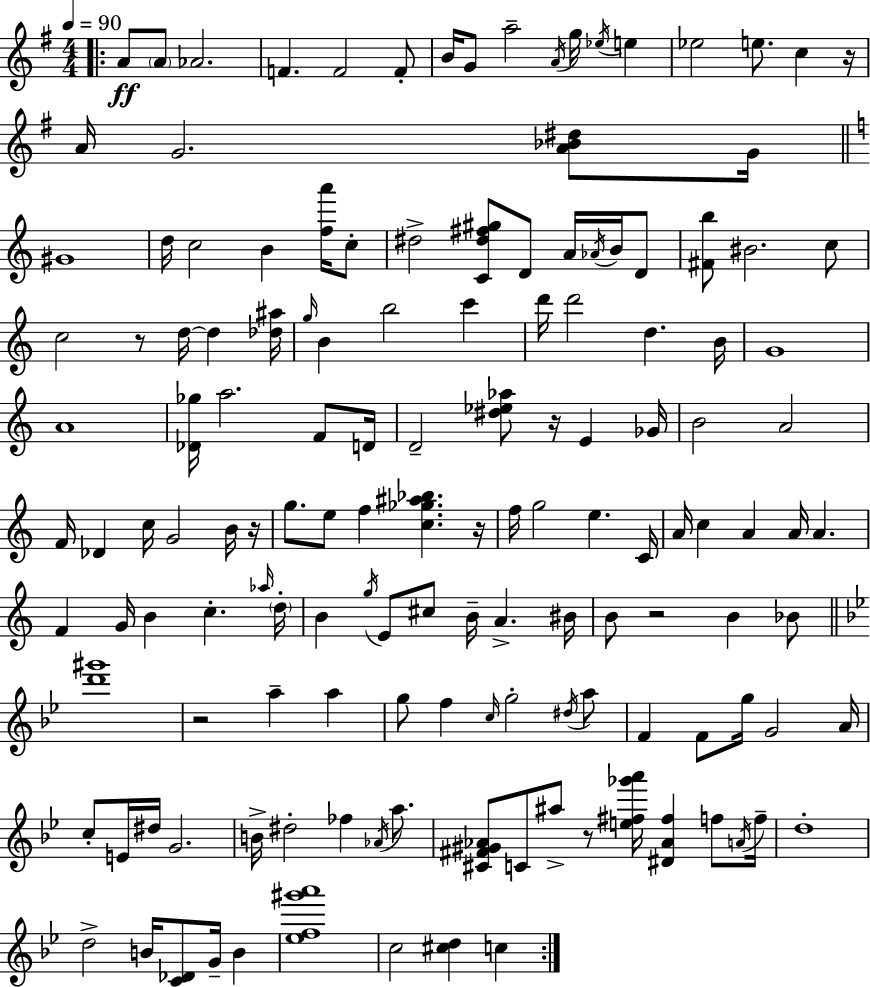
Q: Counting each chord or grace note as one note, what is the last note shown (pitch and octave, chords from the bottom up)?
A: C5